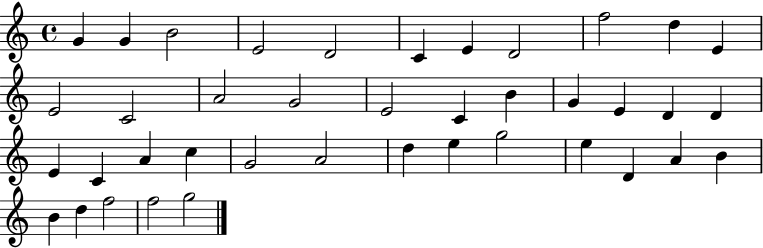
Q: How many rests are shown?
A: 0